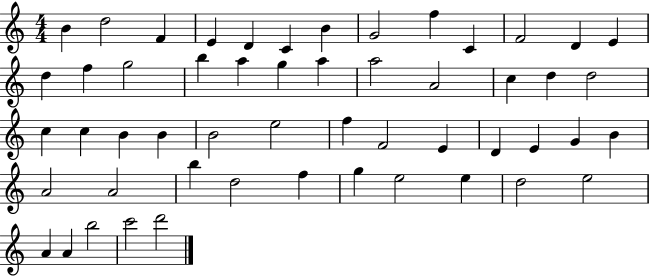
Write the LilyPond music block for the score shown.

{
  \clef treble
  \numericTimeSignature
  \time 4/4
  \key c \major
  b'4 d''2 f'4 | e'4 d'4 c'4 b'4 | g'2 f''4 c'4 | f'2 d'4 e'4 | \break d''4 f''4 g''2 | b''4 a''4 g''4 a''4 | a''2 a'2 | c''4 d''4 d''2 | \break c''4 c''4 b'4 b'4 | b'2 e''2 | f''4 f'2 e'4 | d'4 e'4 g'4 b'4 | \break a'2 a'2 | b''4 d''2 f''4 | g''4 e''2 e''4 | d''2 e''2 | \break a'4 a'4 b''2 | c'''2 d'''2 | \bar "|."
}